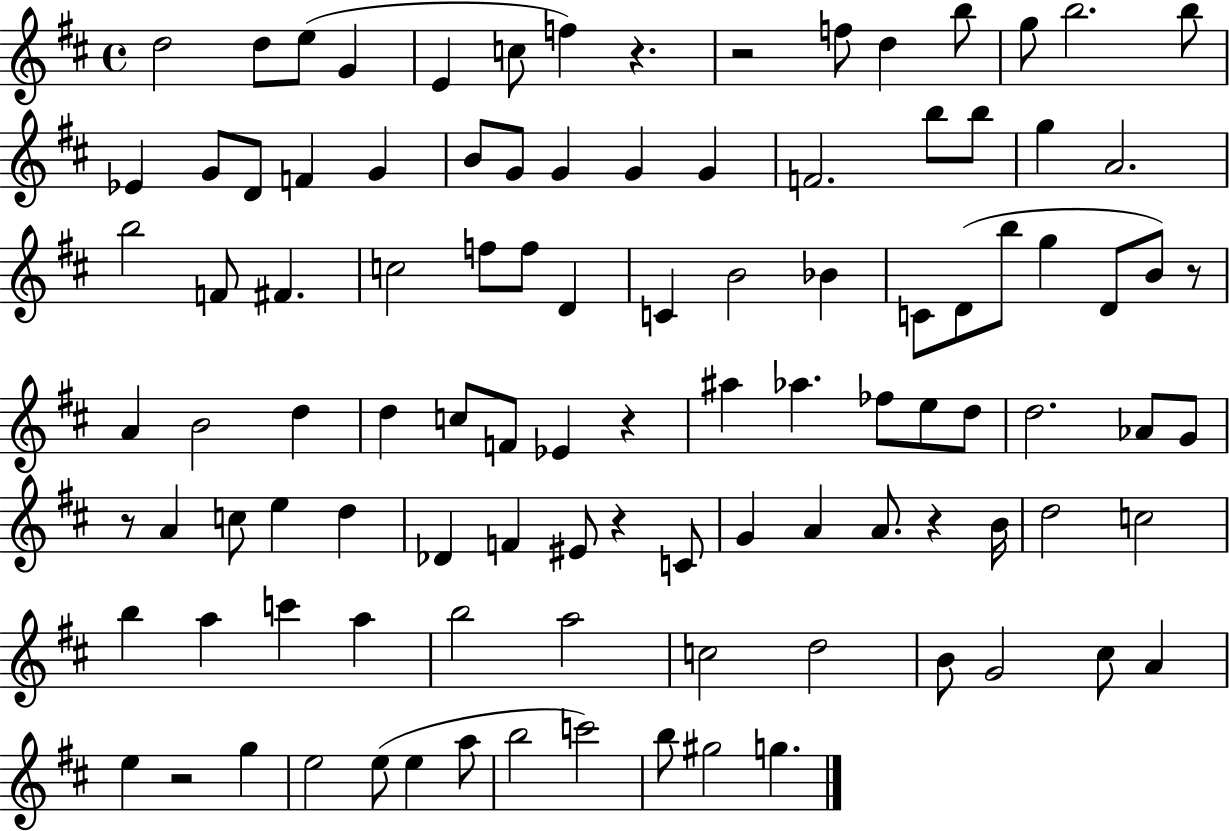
X:1
T:
M:C
L:1/8
K:D
d4 d (e G2 | E2 =c =f2) z3 | z4 =f d2 b | g b6 b |
_E2 G D =F2 G2 | B G G2 G2 G2 | =F6 b b | g2 A6 |
b4 =F ^F3 | =c4 =f =f D2 | =C2 B4 _B2 | =C (D b g2 D B) z |
A2 B4 d2 | d2 =c =F _E2 z2 | ^a2 _a3 _f e d | d6 _A G |
z A2 =c e2 d2 | _D2 =F2 ^E z2 =C | G2 A2 A3/2 z2 B/2 | d4 =c4 |
b2 a2 =c'2 a2 | b4 a4 | =c4 d4 | B G4 c A2 |
e2 z4 g2 | e4 (e e2 a | b4 =c'4) | b ^g4 =g3 |]